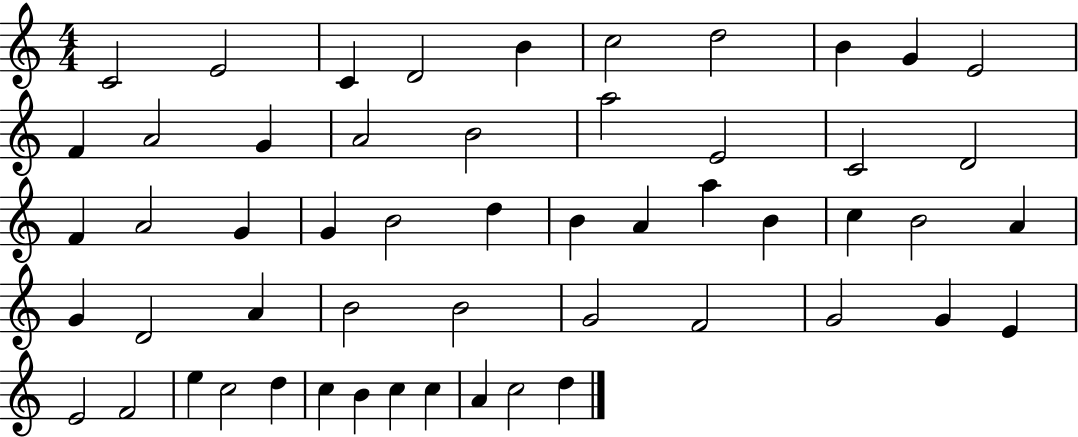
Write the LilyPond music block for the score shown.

{
  \clef treble
  \numericTimeSignature
  \time 4/4
  \key c \major
  c'2 e'2 | c'4 d'2 b'4 | c''2 d''2 | b'4 g'4 e'2 | \break f'4 a'2 g'4 | a'2 b'2 | a''2 e'2 | c'2 d'2 | \break f'4 a'2 g'4 | g'4 b'2 d''4 | b'4 a'4 a''4 b'4 | c''4 b'2 a'4 | \break g'4 d'2 a'4 | b'2 b'2 | g'2 f'2 | g'2 g'4 e'4 | \break e'2 f'2 | e''4 c''2 d''4 | c''4 b'4 c''4 c''4 | a'4 c''2 d''4 | \break \bar "|."
}